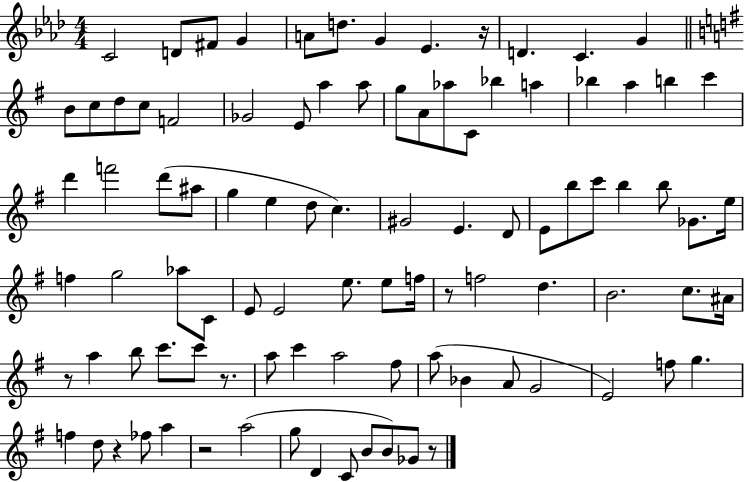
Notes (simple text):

C4/h D4/e F#4/e G4/q A4/e D5/e. G4/q Eb4/q. R/s D4/q. C4/q. G4/q B4/e C5/e D5/e C5/e F4/h Gb4/h E4/e A5/q A5/e G5/e A4/e Ab5/e C4/e Bb5/q A5/q Bb5/q A5/q B5/q C6/q D6/q F6/h D6/e A#5/e G5/q E5/q D5/e C5/q. G#4/h E4/q. D4/e E4/e B5/e C6/e B5/q B5/e Gb4/e. E5/s F5/q G5/h Ab5/e C4/e E4/e E4/h E5/e. E5/e F5/s R/e F5/h D5/q. B4/h. C5/e. A#4/s R/e A5/q B5/e C6/e. C6/e R/e. A5/e C6/q A5/h F#5/e A5/e Bb4/q A4/e G4/h E4/h F5/e G5/q. F5/q D5/e R/q Fb5/e A5/q R/h A5/h G5/e D4/q C4/e B4/e B4/e Gb4/e R/e